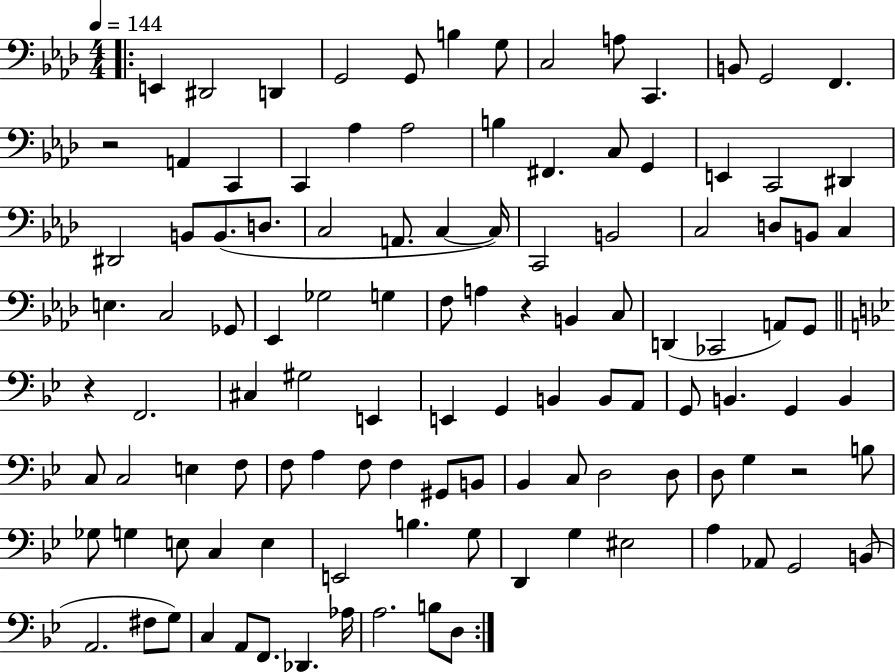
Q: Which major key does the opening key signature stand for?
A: Ab major